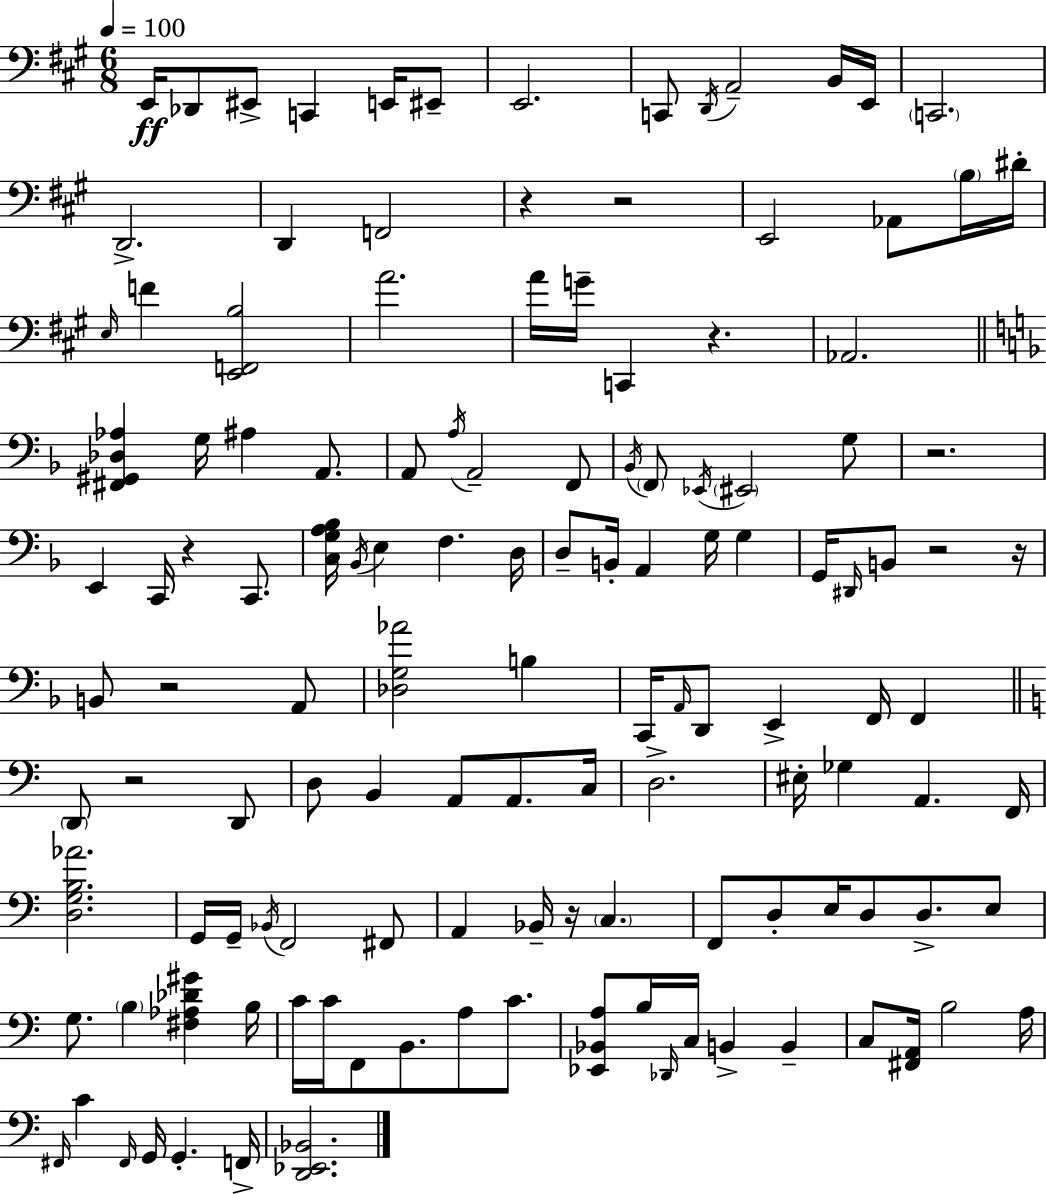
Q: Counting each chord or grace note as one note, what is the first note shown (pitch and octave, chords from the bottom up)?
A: E2